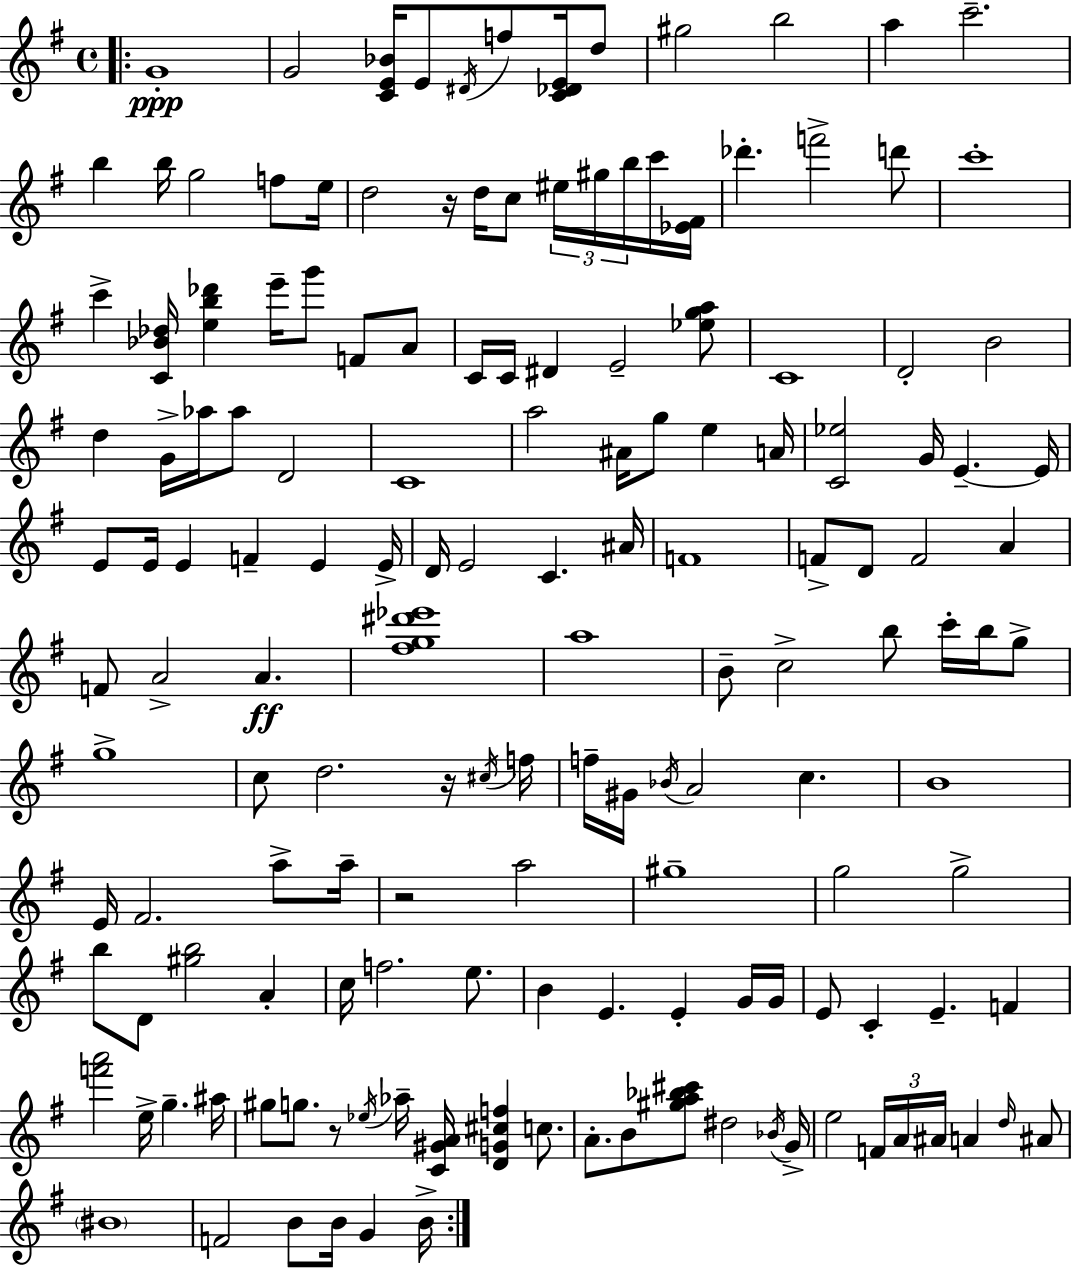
G4/w G4/h [C4,E4,Bb4]/s E4/e {D#4/s} F5/e [C4,Db4,E4]/s D5/e G#5/h B5/h A5/q C6/h. B5/q B5/s G5/h F5/e E5/s D5/h R/s D5/s C5/e 3(E#5/s G#5/s B5/s) C6/s [Eb4,F#4]/s Db6/q. F6/h D6/e C6/w C6/q [C4,Bb4,Db5]/s [E5,B5,Db6]/q E6/s G6/e F4/e A4/e C4/s C4/s D#4/q E4/h [Eb5,G5,A5]/e C4/w D4/h B4/h D5/q G4/s Ab5/s Ab5/e D4/h C4/w A5/h A#4/s G5/e E5/q A4/s [C4,Eb5]/h G4/s E4/q. E4/s E4/e E4/s E4/q F4/q E4/q E4/s D4/s E4/h C4/q. A#4/s F4/w F4/e D4/e F4/h A4/q F4/e A4/h A4/q. [F#5,G5,D#6,Eb6]/w A5/w B4/e C5/h B5/e C6/s B5/s G5/e G5/w C5/e D5/h. R/s {C#5/s} F5/s F5/s G#4/s {Bb4/s} A4/h C5/q. B4/w E4/s F#4/h. A5/e A5/s R/h A5/h G#5/w G5/h G5/h B5/e D4/e [G#5,B5]/h A4/q C5/s F5/h. E5/e. B4/q E4/q. E4/q G4/s G4/s E4/e C4/q E4/q. F4/q [F6,A6]/h E5/s G5/q. A#5/s G#5/e G5/e. R/e {Eb5/s} Ab5/s [C4,G#4,A4]/s [D4,G4,C#5,F5]/q C5/e. A4/e. B4/e [G#5,A5,Bb5,C#6]/e D#5/h {Bb4/s} G4/s E5/h 3(F4/s A4/s A#4/s) A4/q {D5/s} A#4/e B#4/w F4/h B4/e B4/s G4/q B4/s